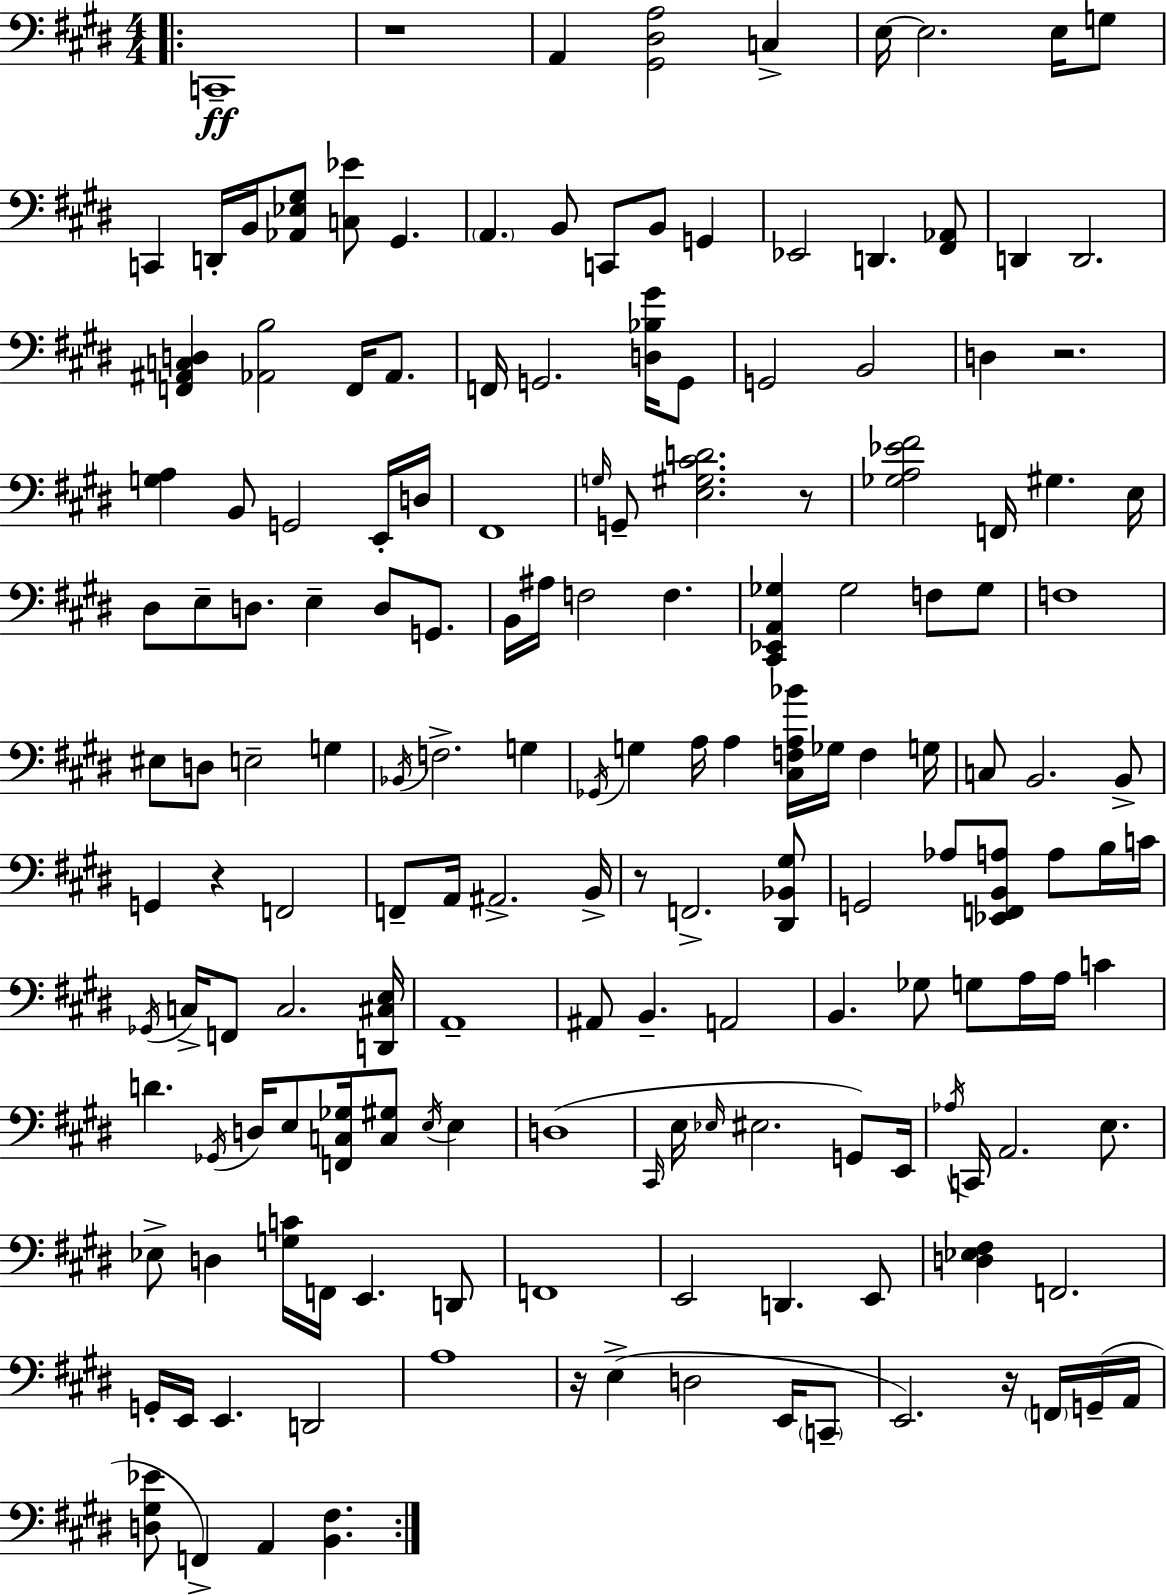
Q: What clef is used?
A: bass